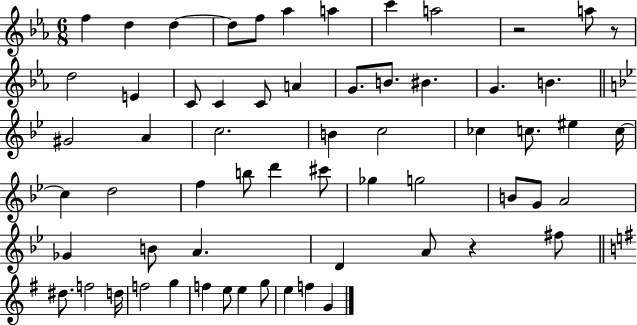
{
  \clef treble
  \numericTimeSignature
  \time 6/8
  \key ees \major
  f''4 d''4 d''4~ | d''8 f''8 aes''4 a''4 | c'''4 a''2 | r2 a''8 r8 | \break d''2 e'4 | c'8 c'4 c'8 a'4 | g'8. b'8. bis'4. | g'4. b'4. | \break \bar "||" \break \key bes \major gis'2 a'4 | c''2. | b'4 c''2 | ces''4 c''8. eis''4 c''16~ | \break c''4 d''2 | f''4 b''8 d'''4 cis'''8 | ges''4 g''2 | b'8 g'8 a'2 | \break ges'4 b'8 a'4. | d'4 a'8 r4 fis''8 | \bar "||" \break \key g \major dis''8. f''2 d''16 | f''2 g''4 | f''4 e''8 e''4 g''8 | e''4 f''4 g'4 | \break \bar "|."
}